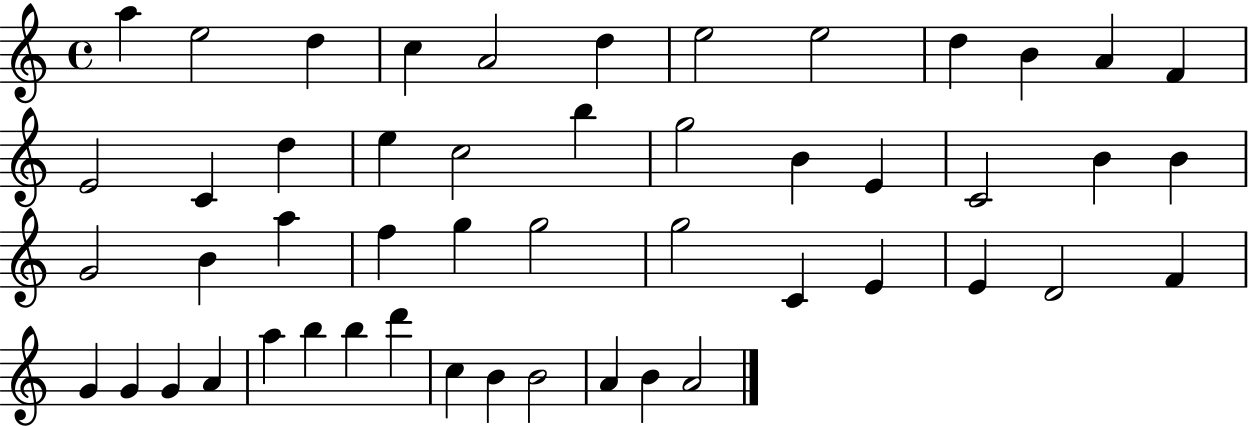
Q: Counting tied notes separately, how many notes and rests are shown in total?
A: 50